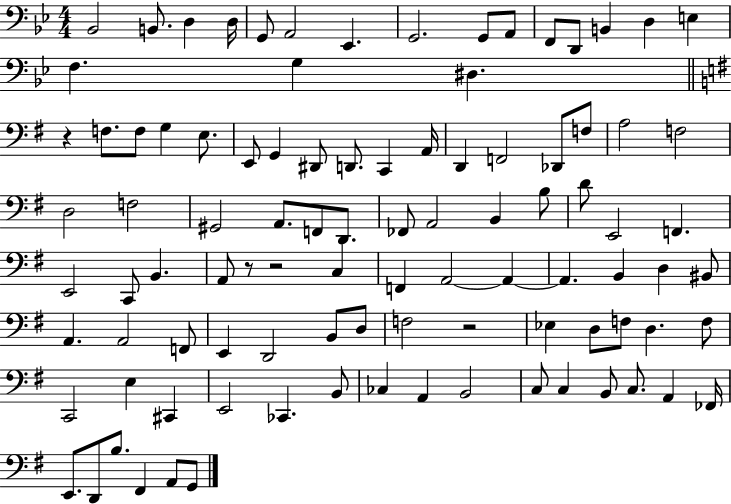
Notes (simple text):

Bb2/h B2/e. D3/q D3/s G2/e A2/h Eb2/q. G2/h. G2/e A2/e F2/e D2/e B2/q D3/q E3/q F3/q. G3/q D#3/q. R/q F3/e. F3/e G3/q E3/e. E2/e G2/q D#2/e D2/e. C2/q A2/s D2/q F2/h Db2/e F3/e A3/h F3/h D3/h F3/h G#2/h A2/e. F2/e D2/e. Fb2/e A2/h B2/q B3/e D4/e E2/h F2/q. E2/h C2/e B2/q. A2/e R/e R/h C3/q F2/q A2/h A2/q A2/q. B2/q D3/q B#2/e A2/q. A2/h F2/e E2/q D2/h B2/e D3/e F3/h R/h Eb3/q D3/e F3/e D3/q. F3/e C2/h E3/q C#2/q E2/h Cb2/q. B2/e Cb3/q A2/q B2/h C3/e C3/q B2/e C3/e. A2/q Fb2/s E2/e. D2/e B3/e. F#2/q A2/e G2/e